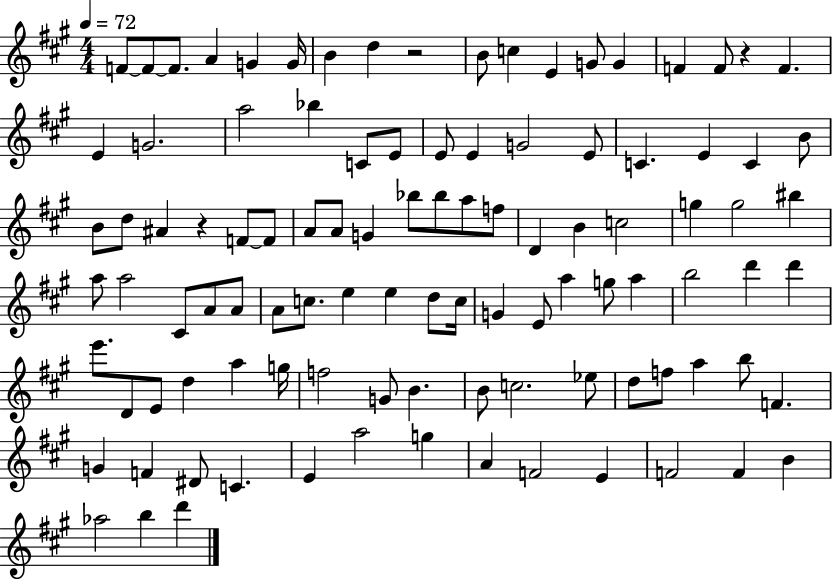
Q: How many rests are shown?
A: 3